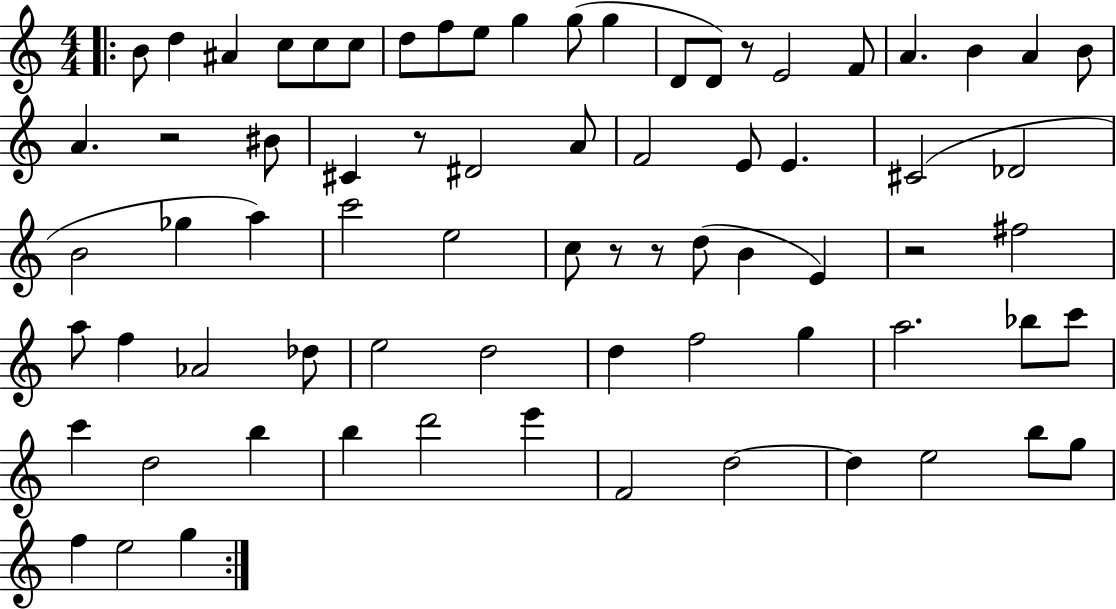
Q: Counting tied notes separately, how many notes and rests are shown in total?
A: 73